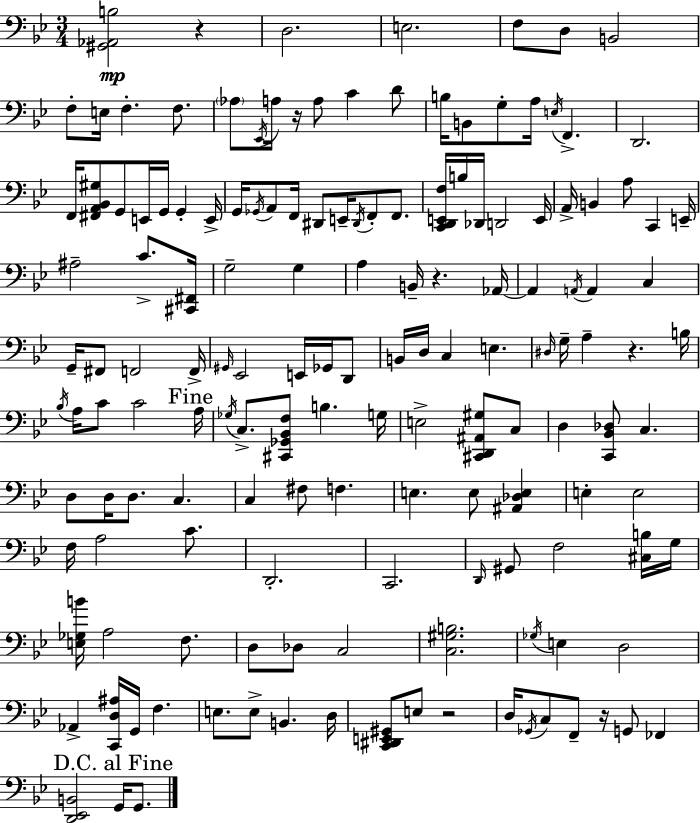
X:1
T:
M:3/4
L:1/8
K:Gm clef=bass
!mp![^G,,_A,,=B,]4 z2 | D,6 | =E,6 | F, D, =B,,4 |
.F, =E,/2 .F,3 F,3/2 | _A, {/E,,/2} =A,/2 z/2 =A, C2 D | =B,/2 =B,, .G, A,/2 {/=E,/2} !accent!F,,3 | D,,6 |
F,,/2 [^F,,A,,B,,^G,] =G,, =E,,/2 =G,,/2 .=G,,2 !accent!=E,,/2 | G,,/2 {/_G,,/2} A,, F,,/2 ^D,, !tenuto!=E,,/2 {/^D,,/2} .F,, F,,3/2 | [C,,D,,=E,,F,]/2 =B,/2 _D,,/2 =D,,4 =E,,/2 | !accent!A,,/2 =B,,2 A, C,,2 !tenuto!=E,,/2 |
!tenuto!^A,4 !accent!C3/2 [^C,,^F,,]/2 | !tenuto!G,4 G,2 | A,2 !tenuto!=B,,/2 z3 _A,,/2- | _A,,2 {/=A,,/2} =A,,2 C,2 |
!tenuto!G,,/2 ^F,, =F,,4 !accent!=F,,/2 | {^G,,/2} E,,4 =E,,/2 _G,,/2 D,, | =B,,/2 D,/2 C,2 =E,3 | {^D,/2} !tenuto!G,/2 !tenuto!A,2 z3 =B,/2 |
{/B,/2} A,/2 C C4 A,/2 "^Fine"| {/_G,/2} !accent!C,3/2 [^C,,_G,,B,,F,] =B,3 =G,/2 | !accent!=E,4 [^C,,D,,^A,,^G,] =C, | D,2 [C,,B,,_D,] C,3 |
D, D,/2 D,3/2 C,3 | C,2 ^F, =F,3 | =E,3 =E, [^A,,_D,=E,]2 | .=E,2 =E,4 |
F,/2 A,4 C3/2 | .D,,6 | C,,6 | {D,,/2} ^G,, F,4 [^C,=B,]/2 =G,/2 |
[=E,_G,=B]/2 A,4 F,3/2 | D, _D, C,4 | [C,^G,=B,]6 | {/_G,/2} =E,2 D,4 |
!accent!_A,,2 [C,,D,^A,]/2 G,,/2 F,3 | =E,3/2 !accent!=E, =B,,3 D,/2 | [C,,^D,,=E,,^G,,] =E, z4 | D,/2 {/_G,,/2} C, !tenuto!F,, z/2 =G,, _F,,2 |
[D,,E,,=B,,]4 G,,/2 G,,3/2 "^D.C. al Fine"|]